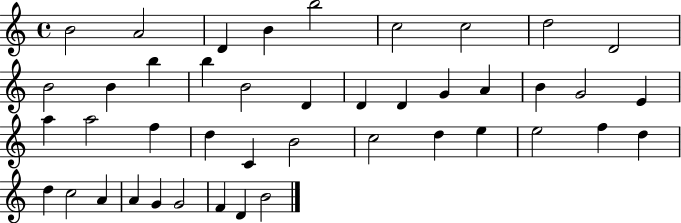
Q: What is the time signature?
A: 4/4